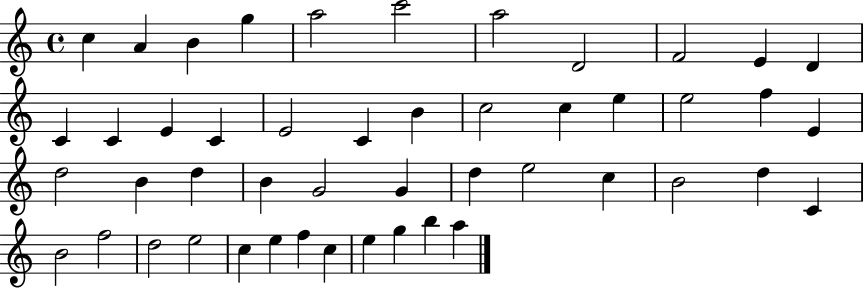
C5/q A4/q B4/q G5/q A5/h C6/h A5/h D4/h F4/h E4/q D4/q C4/q C4/q E4/q C4/q E4/h C4/q B4/q C5/h C5/q E5/q E5/h F5/q E4/q D5/h B4/q D5/q B4/q G4/h G4/q D5/q E5/h C5/q B4/h D5/q C4/q B4/h F5/h D5/h E5/h C5/q E5/q F5/q C5/q E5/q G5/q B5/q A5/q